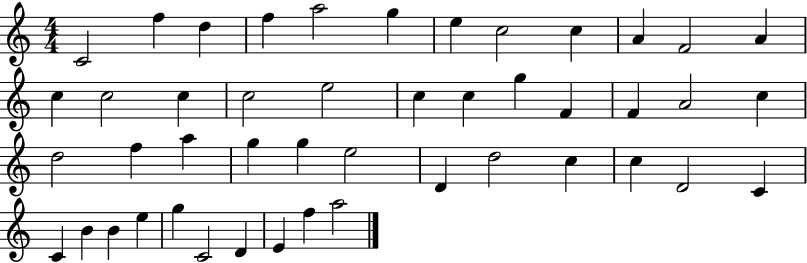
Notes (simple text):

C4/h F5/q D5/q F5/q A5/h G5/q E5/q C5/h C5/q A4/q F4/h A4/q C5/q C5/h C5/q C5/h E5/h C5/q C5/q G5/q F4/q F4/q A4/h C5/q D5/h F5/q A5/q G5/q G5/q E5/h D4/q D5/h C5/q C5/q D4/h C4/q C4/q B4/q B4/q E5/q G5/q C4/h D4/q E4/q F5/q A5/h